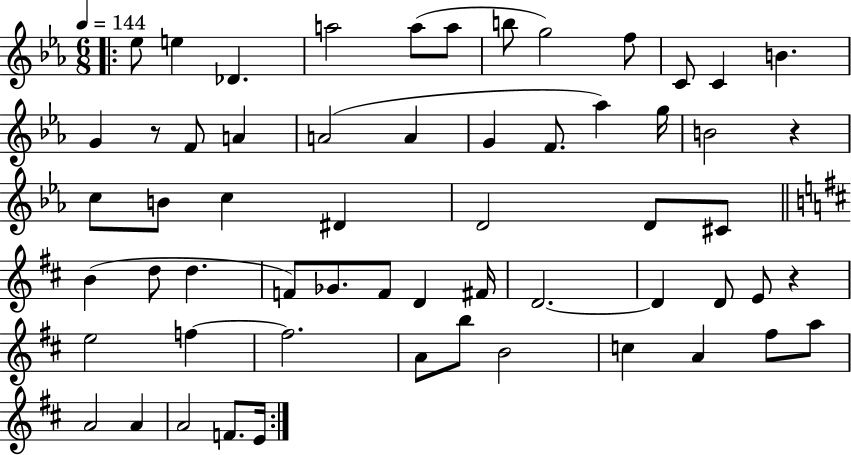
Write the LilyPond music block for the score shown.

{
  \clef treble
  \numericTimeSignature
  \time 6/8
  \key ees \major
  \tempo 4 = 144
  \repeat volta 2 { \bar ".|:" ees''8 e''4 des'4. | a''2 a''8( a''8 | b''8 g''2) f''8 | c'8 c'4 b'4. | \break g'4 r8 f'8 a'4 | a'2( a'4 | g'4 f'8. aes''4) g''16 | b'2 r4 | \break c''8 b'8 c''4 dis'4 | d'2 d'8 cis'8 | \bar "||" \break \key b \minor b'4( d''8 d''4. | f'8) ges'8. f'8 d'4 fis'16 | d'2.~ | d'4 d'8 e'8 r4 | \break e''2 f''4~ | f''2. | a'8 b''8 b'2 | c''4 a'4 fis''8 a''8 | \break a'2 a'4 | a'2 f'8. e'16 | }
}